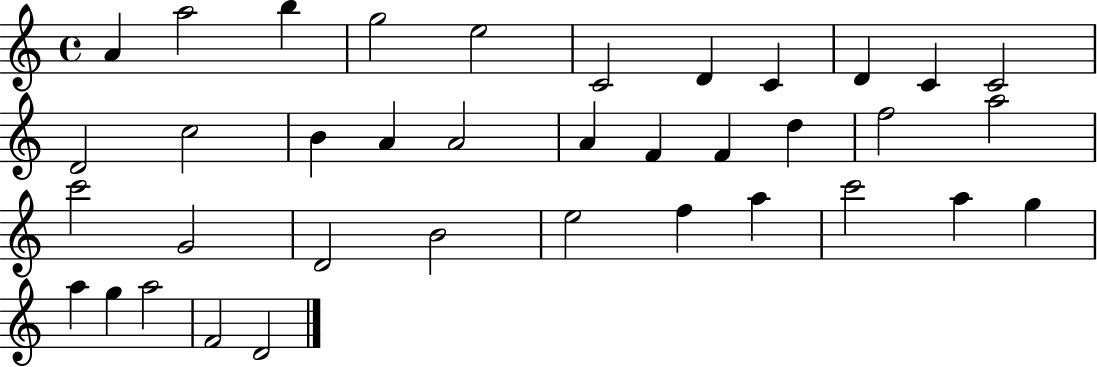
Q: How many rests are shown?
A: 0